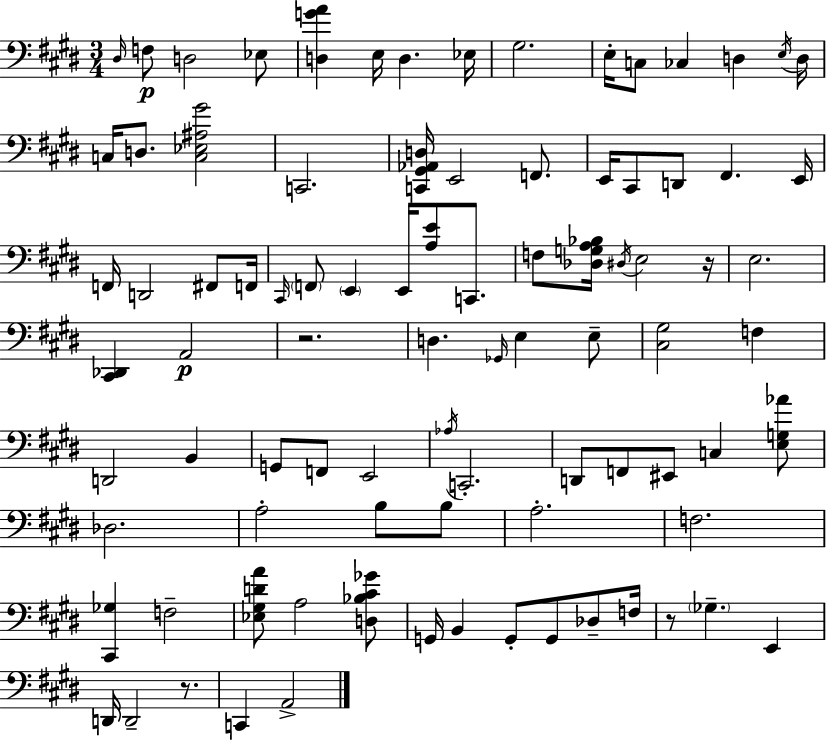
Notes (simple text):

{D#3/s} F3/e D3/h Eb3/e [D3,G4,A4]/q E3/s D3/q. Eb3/s G#3/h. E3/s C3/e Cb3/q D3/q {E3/s} D3/s C3/s D3/e. [C3,Eb3,A#3,G#4]/h C2/h. [C2,G#2,Ab2,D3]/s E2/h F2/e. E2/s C#2/e D2/e F#2/q. E2/s F2/s D2/h F#2/e F2/s {C#2/s} F2/e E2/q E2/s [A3,E4]/e C2/e. F3/e [Db3,G3,A3,Bb3]/s {D#3/s} E3/h R/s E3/h. [C#2,Db2]/q A2/h R/h. D3/q. {Gb2/s} E3/q E3/e [C#3,G#3]/h F3/q D2/h B2/q G2/e F2/e E2/h {Ab3/s} C2/h. D2/e F2/e E#2/e C3/q [E3,G3,Ab4]/e Db3/h. A3/h B3/e B3/e A3/h. F3/h. [C#2,Gb3]/q F3/h [Eb3,G#3,D4,A4]/e A3/h [D3,Bb3,C#4,Gb4]/e G2/s B2/q G2/e G2/e Db3/e F3/s R/e Gb3/q. E2/q D2/s D2/h R/e. C2/q A2/h